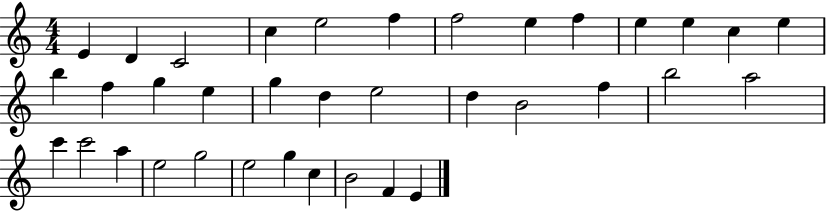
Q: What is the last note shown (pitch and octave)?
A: E4